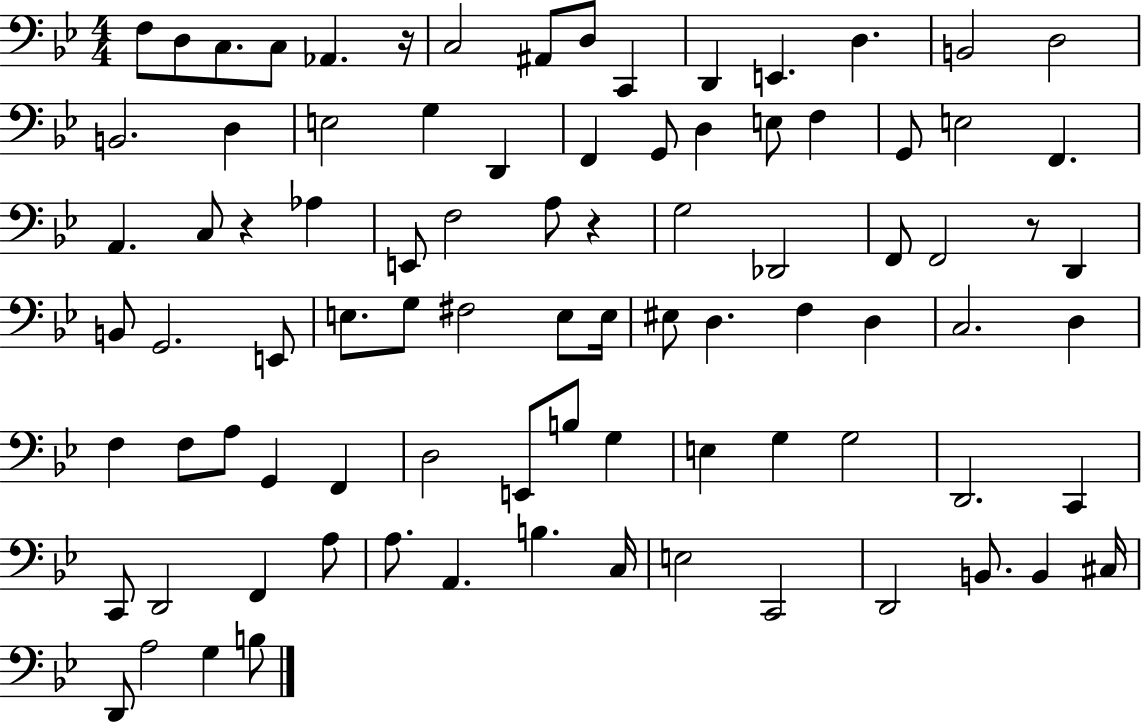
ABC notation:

X:1
T:
M:4/4
L:1/8
K:Bb clef=bass
F, D, C,3/2 C, _A,,3 z/2 | C,4 ^A,, D, C,,2 | D,,2 =E,,3 D,3 | =B,,4 D,4 |
=B,,6 D,2 | =E,4 G,2 D,,2 | F,,2 G,, D,2 =E, F,2 | G,, =E,4 F,,3 |
A,,3 C, z2 _A,2 | =E,, F,4 A, z2 | G,4 _D,,4 | F,, F,,4 z D,,2 |
=B,, G,,6 =E,, | =E,3/2 G, ^F,4 =E, =E,/2 | ^E, D,3 F,2 D,2 | C,6 D,2 |
F,2 F, A, G,,2 F,,2 | D,4 =E,, =B, G,2 | =E,2 G,2 G,4 | D,,6 C,,2 |
C,, D,,4 F,,2 A, | A,3/2 A,,3 =B,3 C,/2 | =E,4 C,,4 | D,,4 =B,,3/2 =B,,2 ^C,/2 |
D,, A,4 G,2 =B, |]